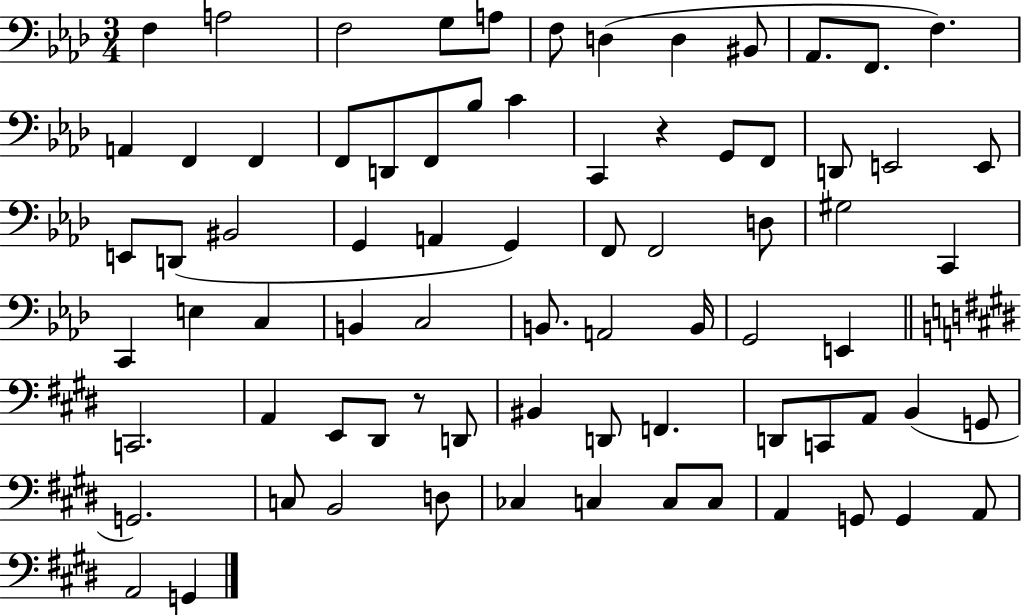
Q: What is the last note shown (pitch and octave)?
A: G2